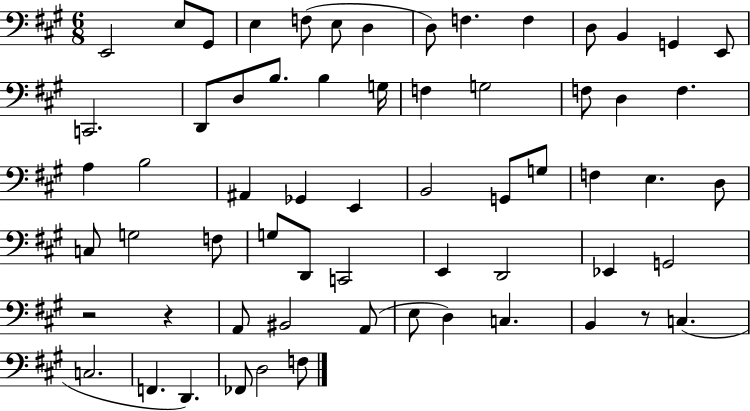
{
  \clef bass
  \numericTimeSignature
  \time 6/8
  \key a \major
  e,2 e8 gis,8 | e4 f8( e8 d4 | d8) f4. f4 | d8 b,4 g,4 e,8 | \break c,2. | d,8 d8 b8. b4 g16 | f4 g2 | f8 d4 f4. | \break a4 b2 | ais,4 ges,4 e,4 | b,2 g,8 g8 | f4 e4. d8 | \break c8 g2 f8 | g8 d,8 c,2 | e,4 d,2 | ees,4 g,2 | \break r2 r4 | a,8 bis,2 a,8( | e8 d4) c4. | b,4 r8 c4.( | \break c2. | f,4. d,4.) | fes,8 d2 f8 | \bar "|."
}